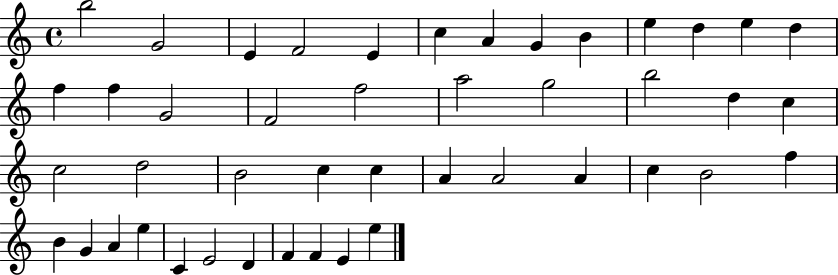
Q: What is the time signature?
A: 4/4